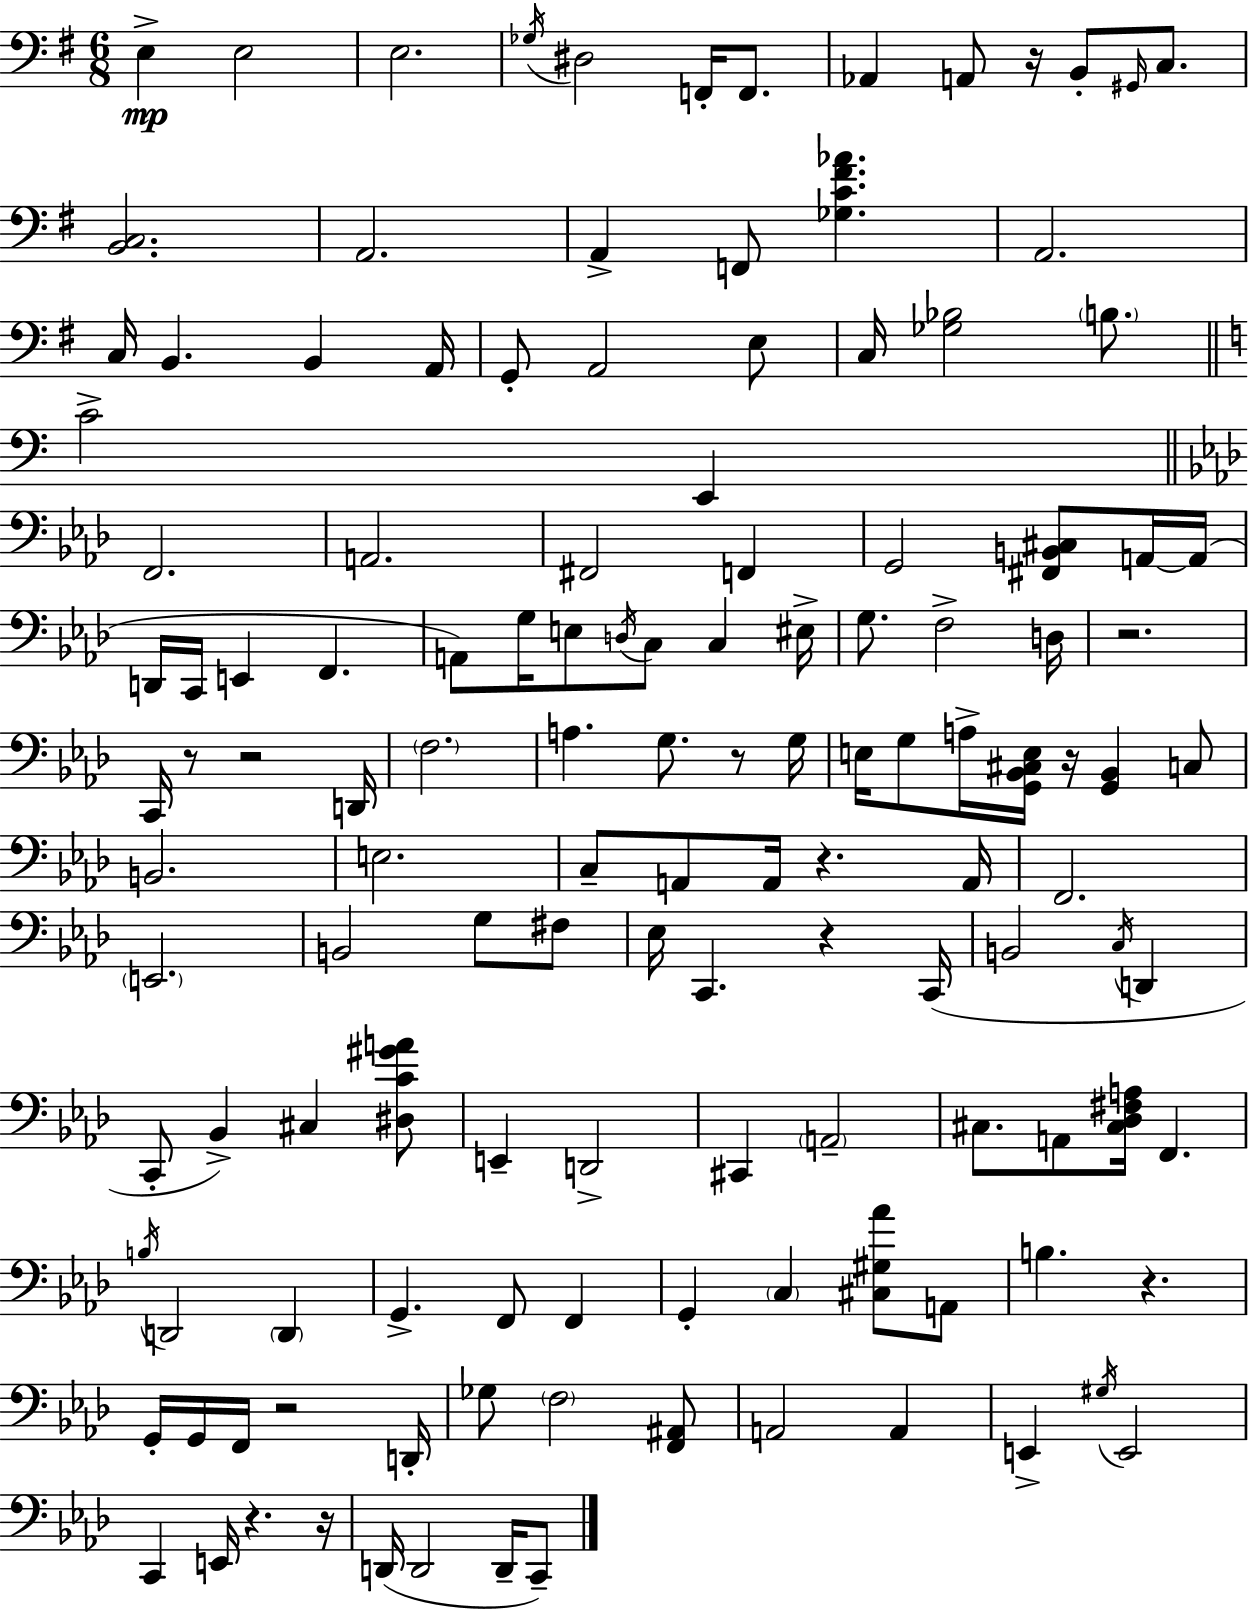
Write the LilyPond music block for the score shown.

{
  \clef bass
  \numericTimeSignature
  \time 6/8
  \key g \major
  e4->\mp e2 | e2. | \acciaccatura { ges16 } dis2 f,16-. f,8. | aes,4 a,8 r16 b,8-. \grace { gis,16 } c8. | \break <b, c>2. | a,2. | a,4-> f,8 <ges c' fis' aes'>4. | a,2. | \break c16 b,4. b,4 a,16 | g,8-. a,2 e8 | c16 <ges bes>2 \parenthesize b8. | \bar "||" \break \key c \major c'2-> e,4 | \bar "||" \break \key aes \major f,2. | a,2. | fis,2 f,4 | g,2 <fis, b, cis>8 a,16~ a,16( | \break d,16 c,16 e,4 f,4. | a,8) g16 e8 \acciaccatura { d16 } c8 c4 eis16-> | g8. f2-> d16 | r2. | \break c,16 r8 r2 d,16 | \parenthesize f2. | a4. g8. r8 g16 | e16 g8 a16-> <g, bes, cis e>16 r16 <g, bes,>4 c8 | \break b,2. | e2. | c8-- a,8 a,16 r4. a,16 | f,2. | \break \parenthesize e,2. | b,2 g8 fis8 | ees16 c,4. r4 c,16( | b,2 \acciaccatura { c16 } d,4 | \break c,8-. bes,4->) cis4 <dis c' gis' a'>8 | e,4-- d,2-> | cis,4 \parenthesize a,2-- | cis8. a,8 <cis des fis a>16 f,4. | \break \acciaccatura { b16 } d,2 \parenthesize d,4 | g,4.-> f,8 f,4 | g,4-. \parenthesize c4 <cis gis aes'>8 a,8 | b4. r4. | \break g,16-. g,16 f,16 r2 d,16-. | ges8 \parenthesize f2 <f, ais,>8 | a,2 a,4 | e,4-> \acciaccatura { gis16 } e,2 | \break c,4 e,16 r4. r16 | d,16( d,2 d,16-- c,8--) | \bar "|."
}